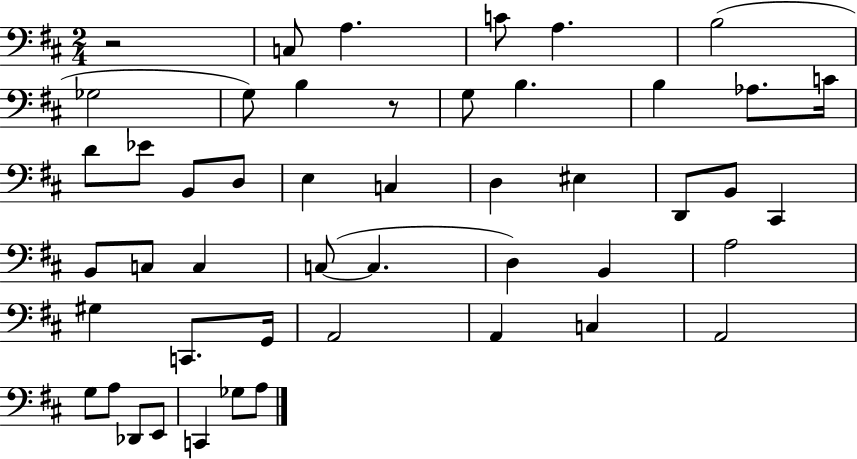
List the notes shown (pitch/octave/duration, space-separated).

R/h C3/e A3/q. C4/e A3/q. B3/h Gb3/h G3/e B3/q R/e G3/e B3/q. B3/q Ab3/e. C4/s D4/e Eb4/e B2/e D3/e E3/q C3/q D3/q E#3/q D2/e B2/e C#2/q B2/e C3/e C3/q C3/e C3/q. D3/q B2/q A3/h G#3/q C2/e. G2/s A2/h A2/q C3/q A2/h G3/e A3/e Db2/e E2/e C2/q Gb3/e A3/e